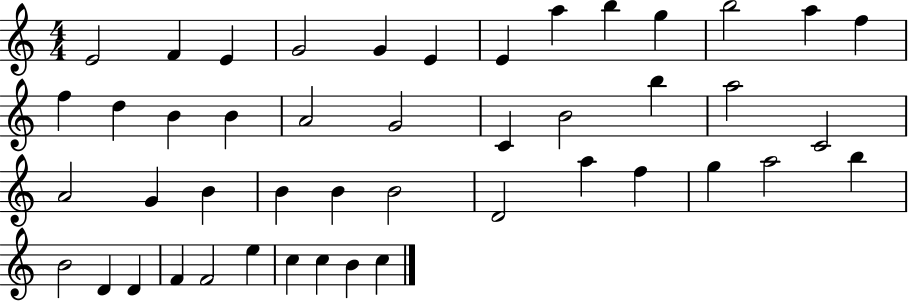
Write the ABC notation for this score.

X:1
T:
M:4/4
L:1/8
K:C
E4 F2 E2 | G4 G2 E2 | E2 a2 b2 g2 | b4 a2 f2 |
f2 d2 B2 B2 | A4 G4 | C2 B4 b2 | a4 C4 |
A4 G2 B2 | B2 B2 B4 | D4 a2 f2 | g2 a4 b2 |
B4 D2 D2 | F2 F4 e2 | c2 c2 B2 c2 |]